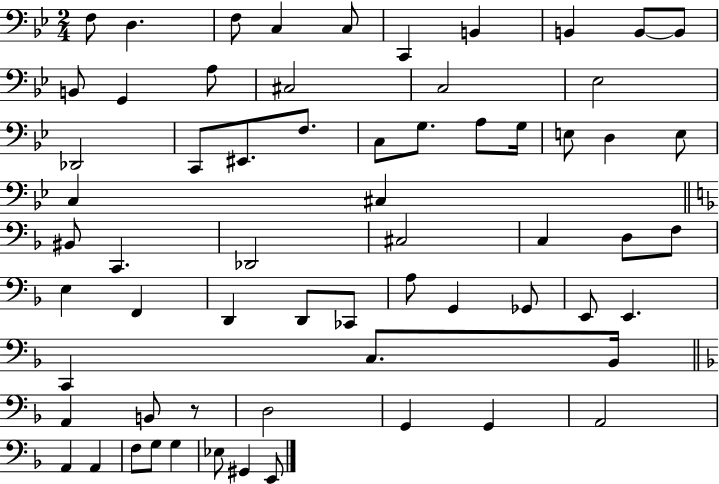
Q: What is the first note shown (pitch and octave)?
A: F3